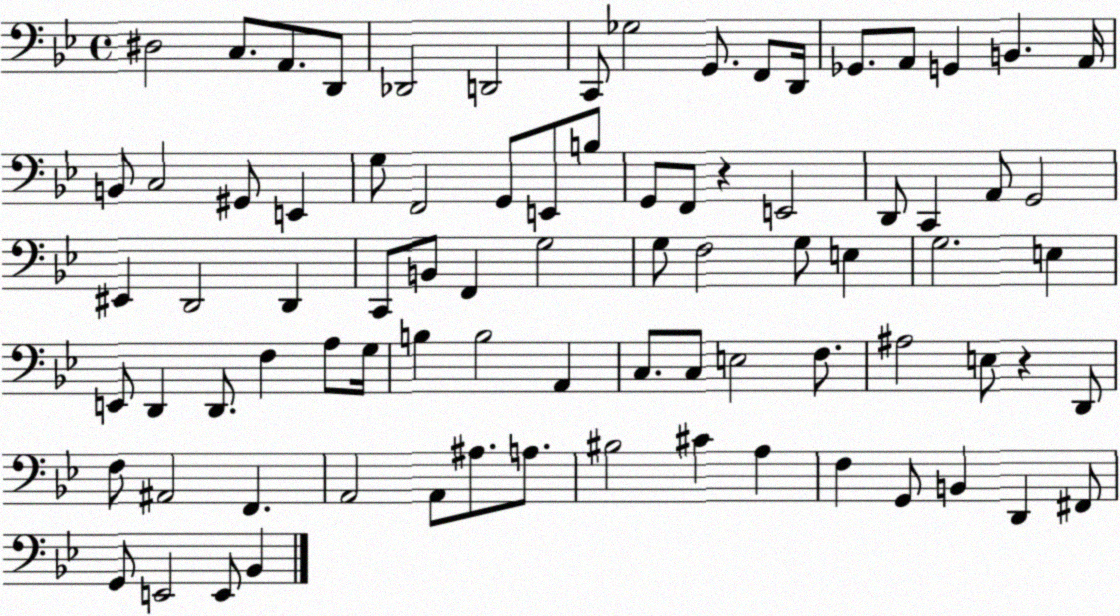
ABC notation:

X:1
T:
M:C
L:1/8
K:Bb clef=bass
^D,4 C,3/2 A,,3/2 =D,, | _D,,4 =D,,4 | C,, _G,4 =G,,3/2 F,, D,,/2 | _G,,3/2 A,, =G,,2 =B,,3 A,,/2 |
=B,, C,4 ^G,, =E,,2 | G, F,,4 G,, =E,, =B, | G,, F,, z2 =E,,4 | D,, C,,2 A,, G,,4 |
^E,,2 D,,4 D,,2 | C,, =B,, F,,2 G,4 | G, F,4 G, =E,2 | G,6 =E,2 |
=E,, D,,2 D,,3/2 F,2 A, G,/2 | =B,2 =B,4 A,,2 | C,3/2 C, =E,4 F,3/2 | ^A,4 =E, z2 D,, |
F, ^A,,4 F,,3 | A,,4 A,, ^A,3/2 =A,3/2 | ^B,4 ^C2 A,2 | F,2 G,, =B,,2 D,,2 ^F,, |
G,, =E,,4 =E,, B,,2 |]